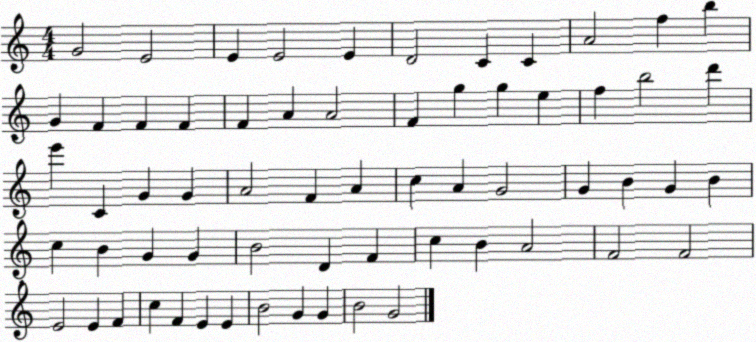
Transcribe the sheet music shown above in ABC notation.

X:1
T:
M:4/4
L:1/8
K:C
G4 E4 | E2 E4 E2 | D4 C2 C2 | A4 f2 b2 |
G2 F2 F2 F2 | F2 A2 A4 | F2 g2 g2 e2 | f2 b4 d'2 |
e'2 C2 G2 G2 | A4 F2 A2 | c2 A2 G4 | G2 B2 G2 B2 |
c2 B2 G2 G2 | B4 D2 F2 | c2 B2 A4 | F4 F4 |
E4 E2 F2 | c2 F2 E2 E2 | B4 G2 G2 | B4 G4 |]